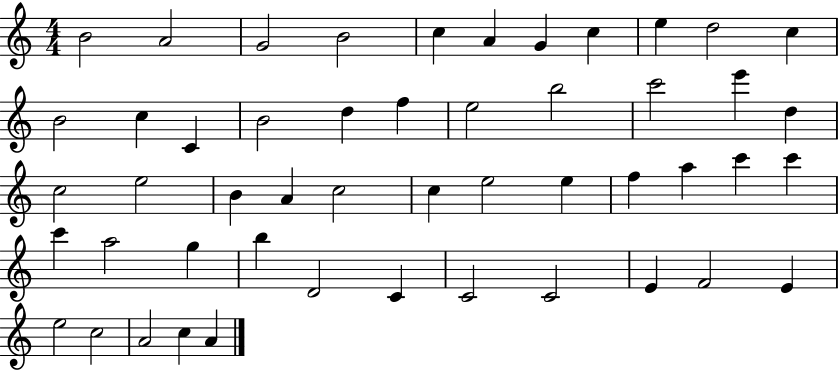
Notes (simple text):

B4/h A4/h G4/h B4/h C5/q A4/q G4/q C5/q E5/q D5/h C5/q B4/h C5/q C4/q B4/h D5/q F5/q E5/h B5/h C6/h E6/q D5/q C5/h E5/h B4/q A4/q C5/h C5/q E5/h E5/q F5/q A5/q C6/q C6/q C6/q A5/h G5/q B5/q D4/h C4/q C4/h C4/h E4/q F4/h E4/q E5/h C5/h A4/h C5/q A4/q